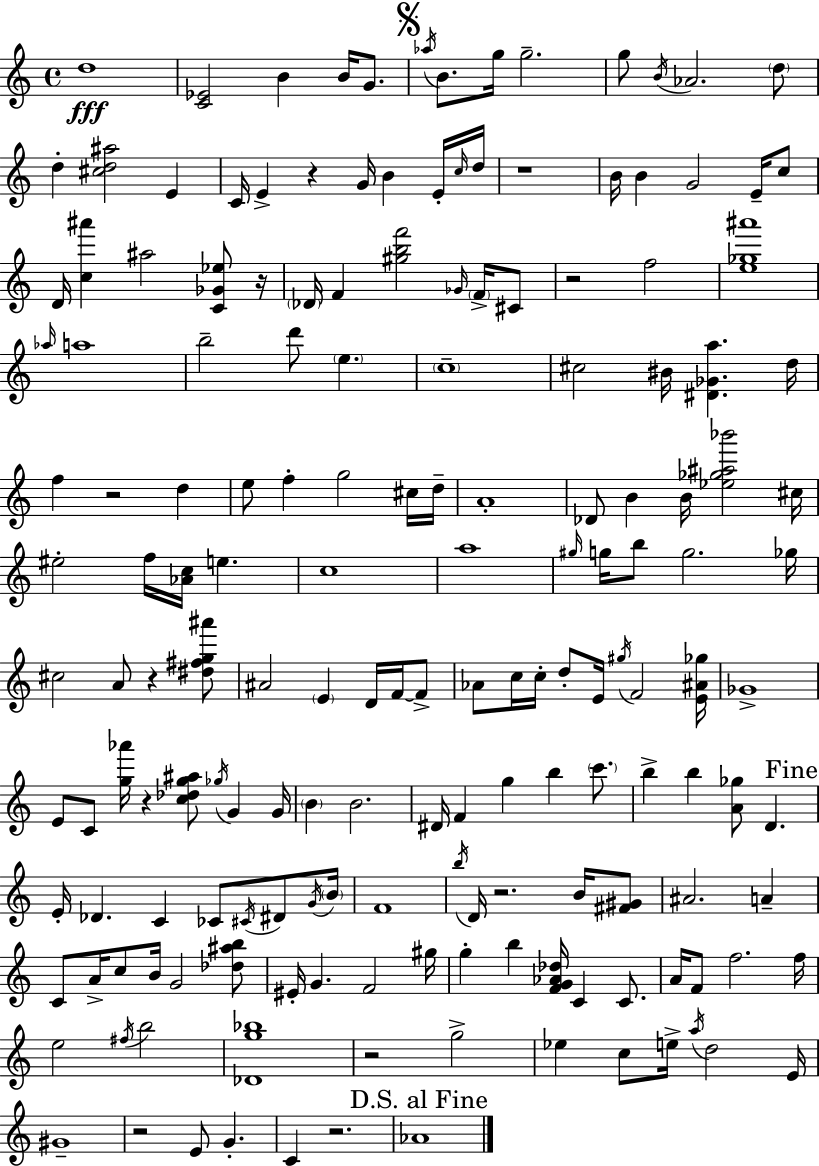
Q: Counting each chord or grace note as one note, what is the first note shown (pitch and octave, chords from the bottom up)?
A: D5